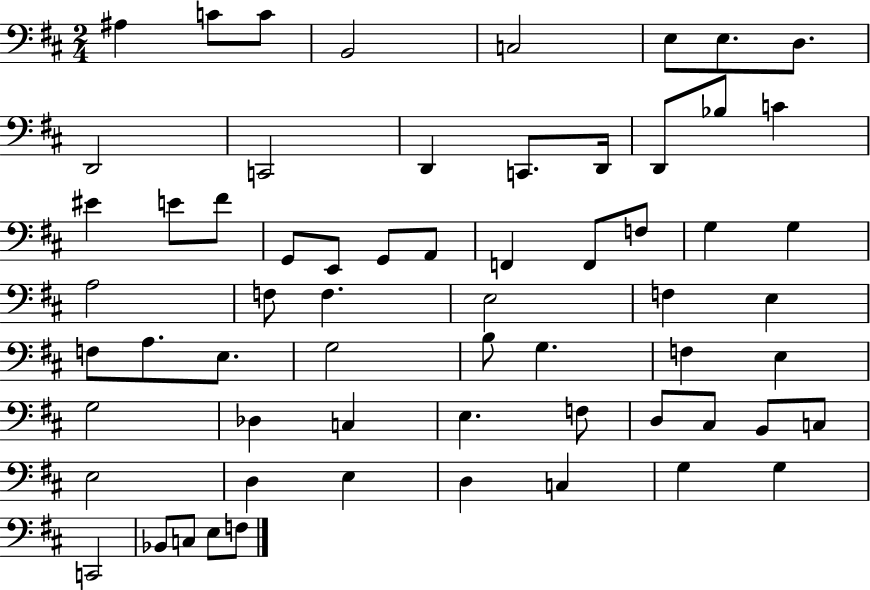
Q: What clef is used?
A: bass